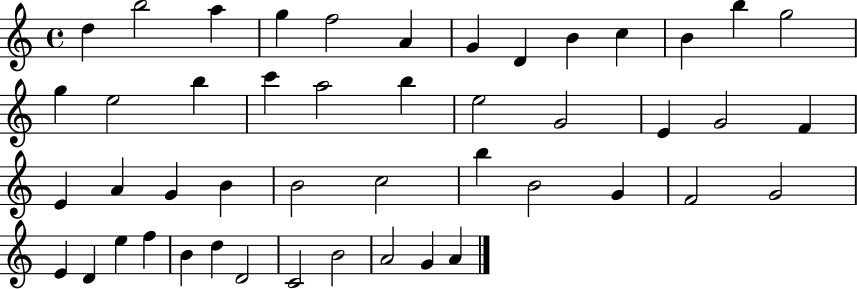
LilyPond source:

{
  \clef treble
  \time 4/4
  \defaultTimeSignature
  \key c \major
  d''4 b''2 a''4 | g''4 f''2 a'4 | g'4 d'4 b'4 c''4 | b'4 b''4 g''2 | \break g''4 e''2 b''4 | c'''4 a''2 b''4 | e''2 g'2 | e'4 g'2 f'4 | \break e'4 a'4 g'4 b'4 | b'2 c''2 | b''4 b'2 g'4 | f'2 g'2 | \break e'4 d'4 e''4 f''4 | b'4 d''4 d'2 | c'2 b'2 | a'2 g'4 a'4 | \break \bar "|."
}